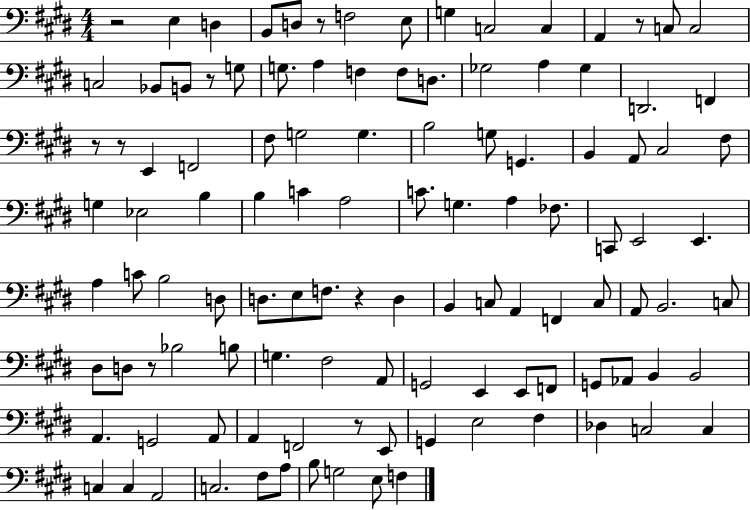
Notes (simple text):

R/h E3/q D3/q B2/e D3/e R/e F3/h E3/e G3/q C3/h C3/q A2/q R/e C3/e C3/h C3/h Bb2/e B2/e R/e G3/e G3/e. A3/q F3/q F3/e D3/e. Gb3/h A3/q Gb3/q D2/h. F2/q R/e R/e E2/q F2/h F#3/e G3/h G3/q. B3/h G3/e G2/q. B2/q A2/e C#3/h F#3/e G3/q Eb3/h B3/q B3/q C4/q A3/h C4/e. G3/q. A3/q Fb3/e. C2/e E2/h E2/q. A3/q C4/e B3/h D3/e D3/e. E3/e F3/e. R/q D3/q B2/q C3/e A2/q F2/q C3/e A2/e B2/h. C3/e D#3/e D3/e R/e Bb3/h B3/e G3/q. F#3/h A2/e G2/h E2/q E2/e F2/e G2/e Ab2/e B2/q B2/h A2/q. G2/h A2/e A2/q F2/h R/e E2/e G2/q E3/h F#3/q Db3/q C3/h C3/q C3/q C3/q A2/h C3/h. F#3/e A3/e B3/e G3/h E3/e F3/q